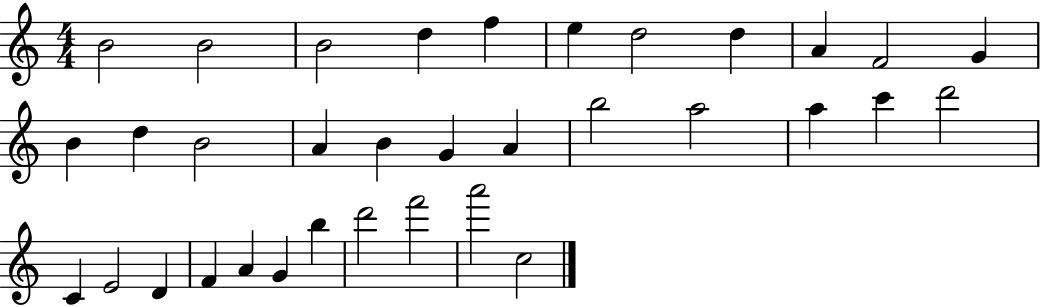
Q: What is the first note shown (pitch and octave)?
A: B4